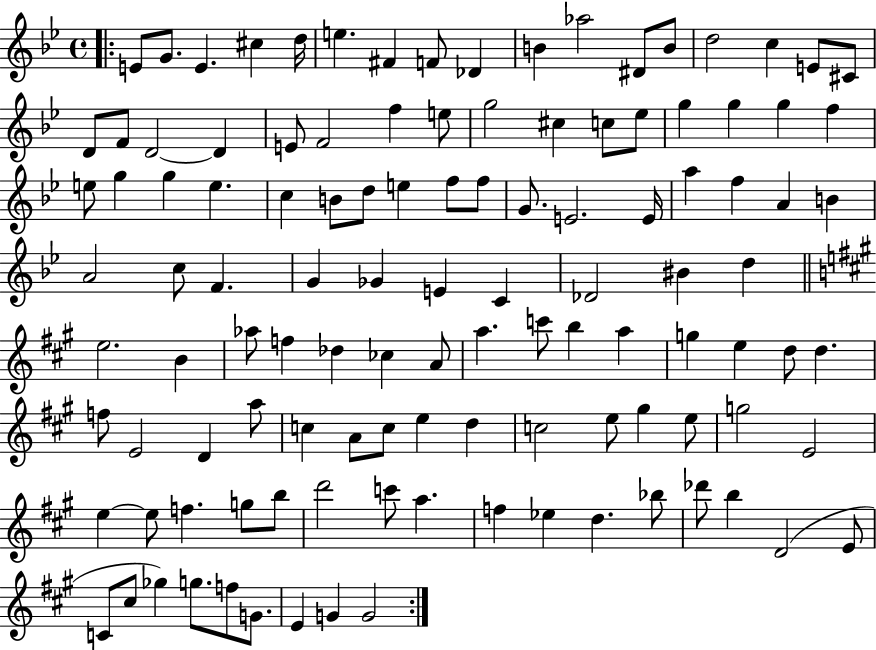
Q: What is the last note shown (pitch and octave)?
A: G4